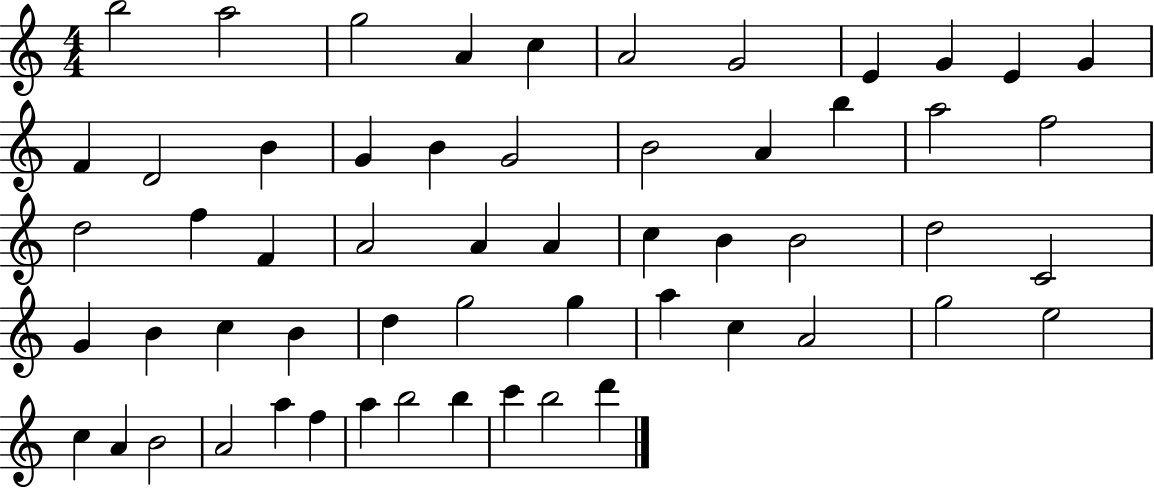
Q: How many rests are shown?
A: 0